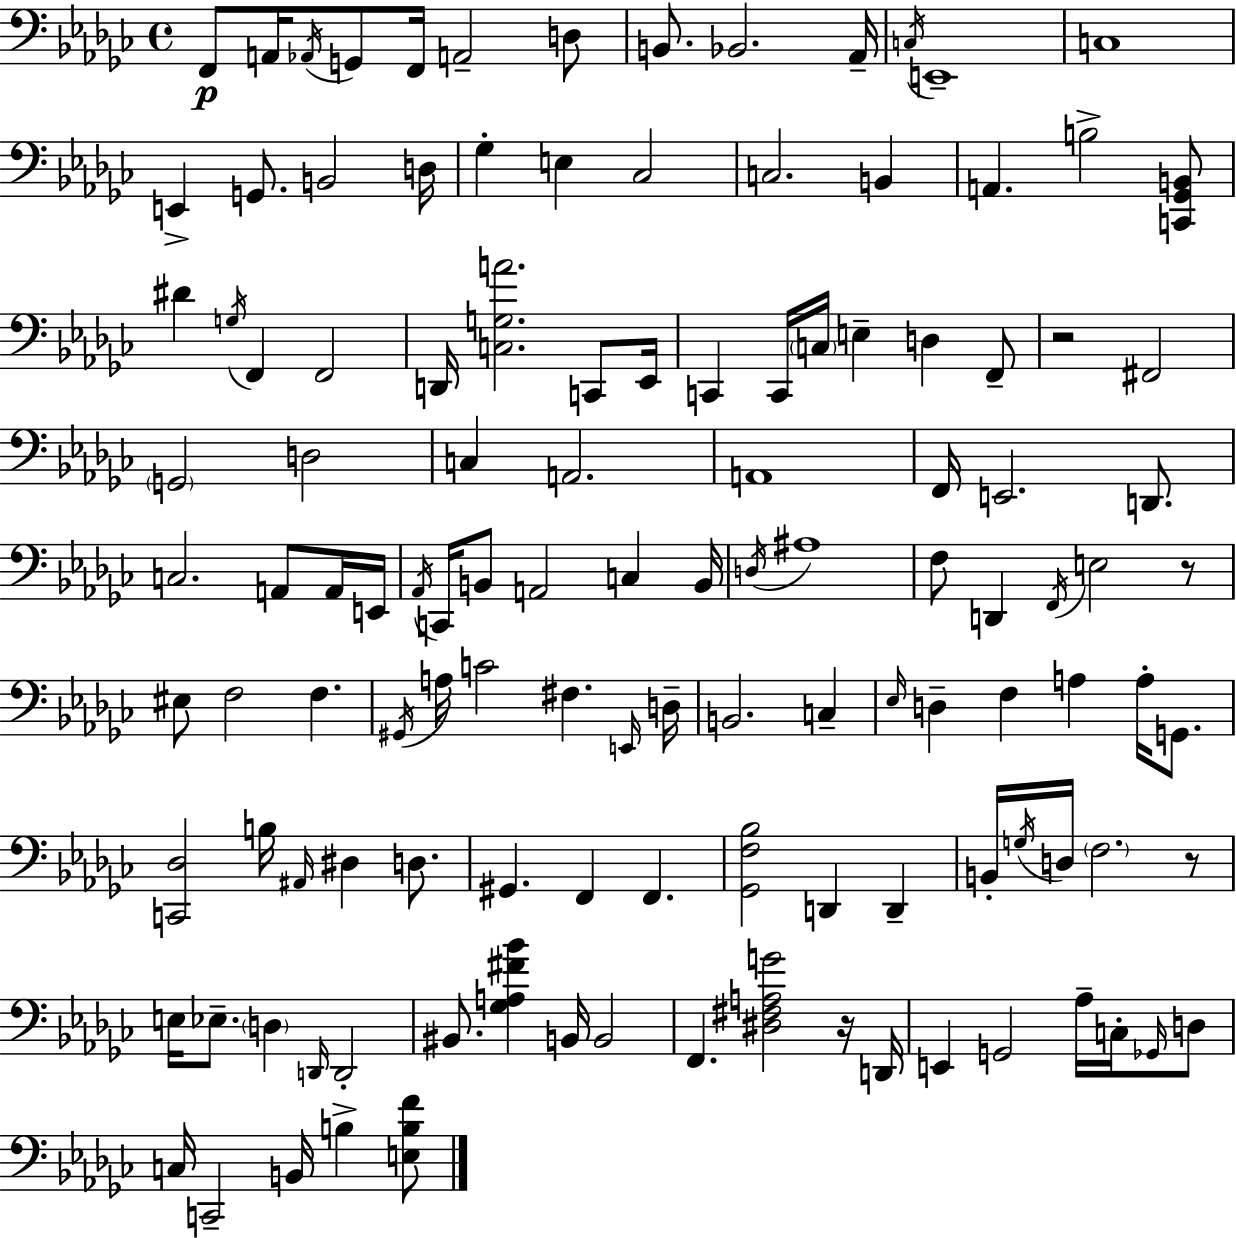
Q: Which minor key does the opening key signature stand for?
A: Eb minor